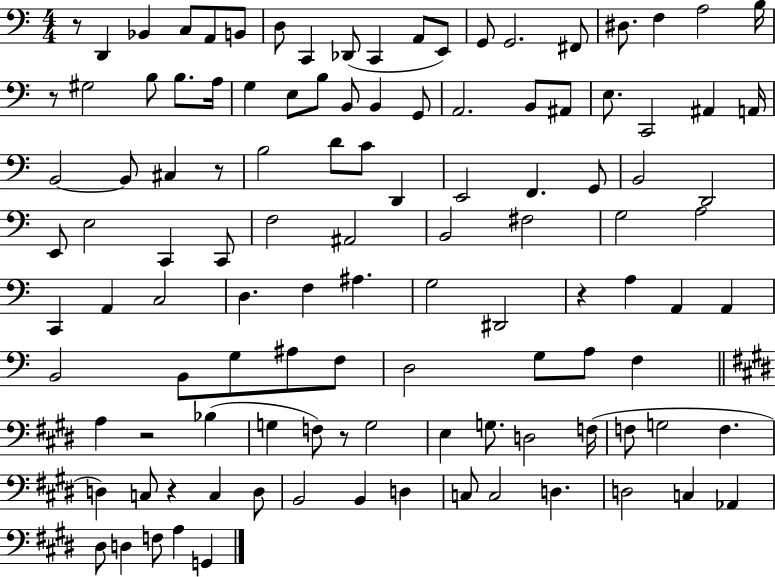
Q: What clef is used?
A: bass